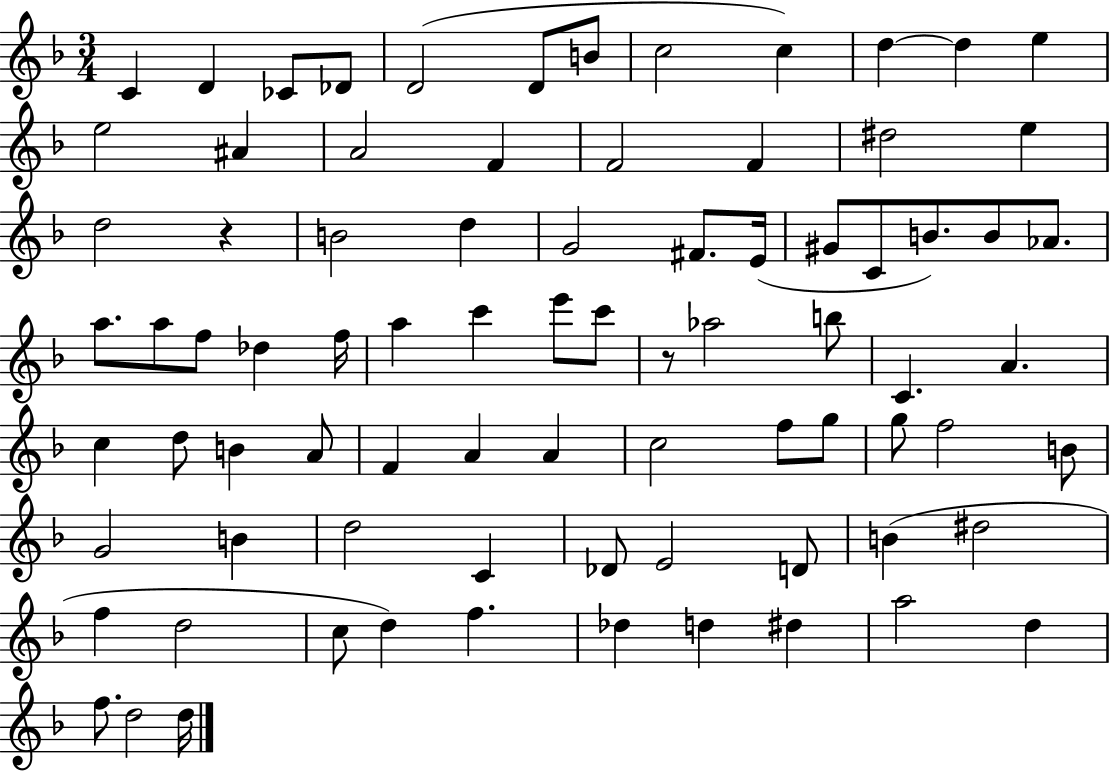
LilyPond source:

{
  \clef treble
  \numericTimeSignature
  \time 3/4
  \key f \major
  c'4 d'4 ces'8 des'8 | d'2( d'8 b'8 | c''2 c''4) | d''4~ d''4 e''4 | \break e''2 ais'4 | a'2 f'4 | f'2 f'4 | dis''2 e''4 | \break d''2 r4 | b'2 d''4 | g'2 fis'8. e'16( | gis'8 c'8 b'8.) b'8 aes'8. | \break a''8. a''8 f''8 des''4 f''16 | a''4 c'''4 e'''8 c'''8 | r8 aes''2 b''8 | c'4. a'4. | \break c''4 d''8 b'4 a'8 | f'4 a'4 a'4 | c''2 f''8 g''8 | g''8 f''2 b'8 | \break g'2 b'4 | d''2 c'4 | des'8 e'2 d'8 | b'4( dis''2 | \break f''4 d''2 | c''8 d''4) f''4. | des''4 d''4 dis''4 | a''2 d''4 | \break f''8. d''2 d''16 | \bar "|."
}